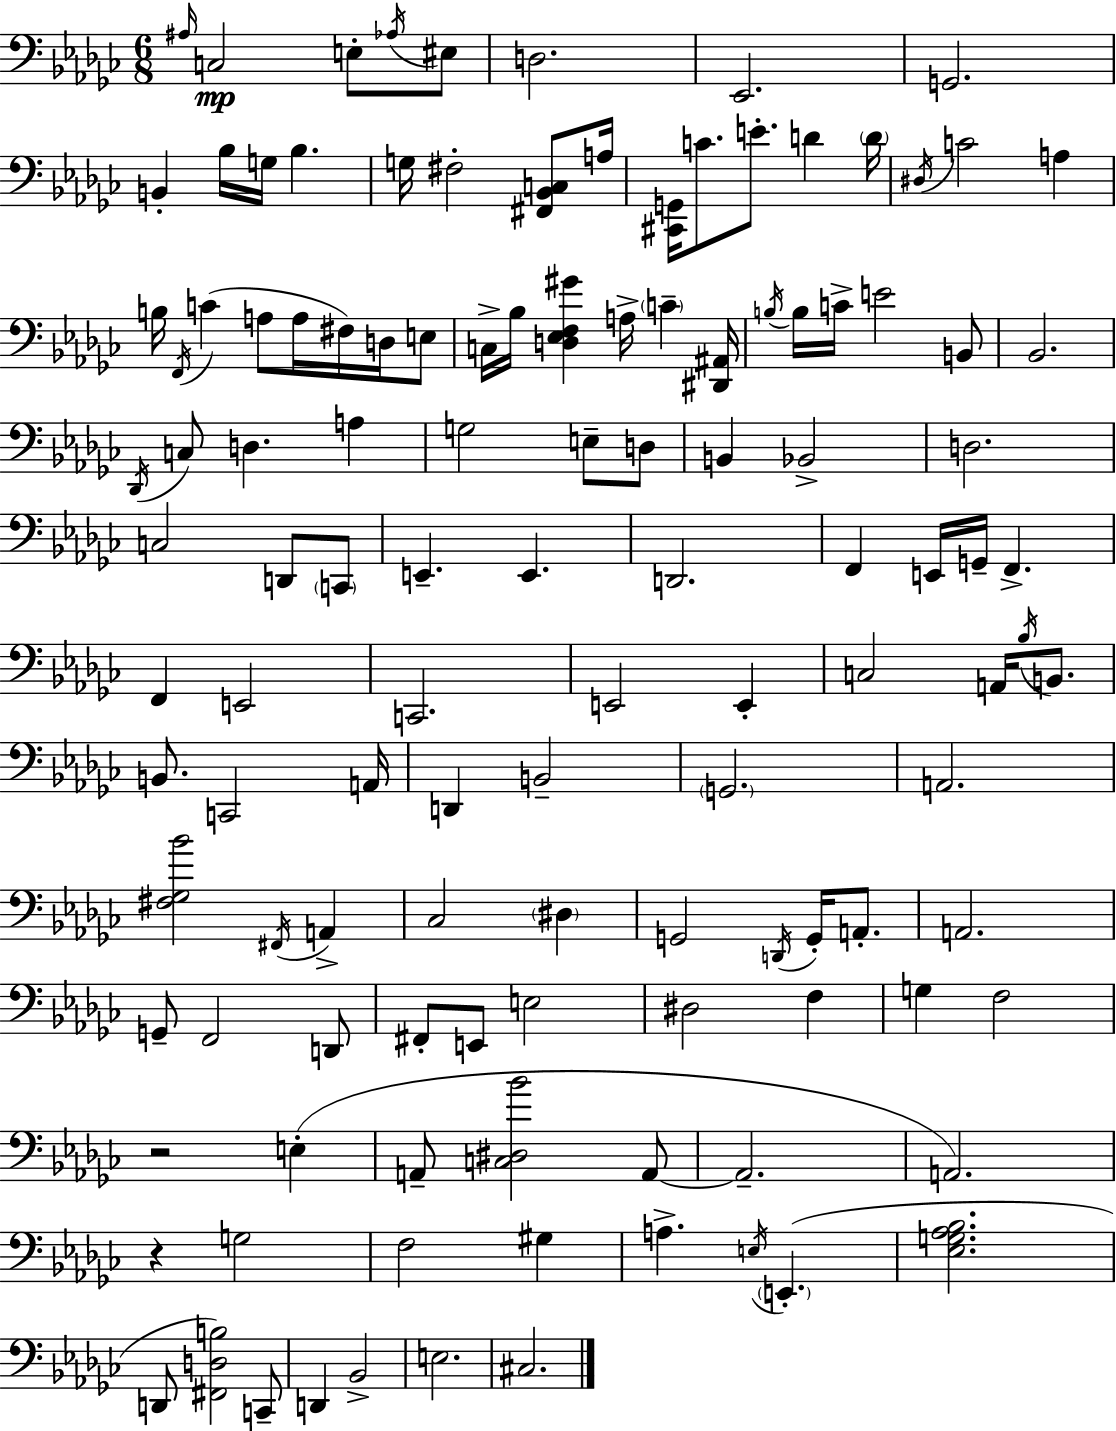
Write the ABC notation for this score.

X:1
T:
M:6/8
L:1/8
K:Ebm clef=bass
{^A,/2} !mp!=C,4 .=E, {/_A,/2} ^E, | =D,6 | E,,6 | =G,,6 |
.=B,,2 _B,/2 =G,/2 _B,3 | =G,/2 .^F,4 [^F,,B,,=C,] =A,/2 | [^C,,=G,,]/2 =C3/2 .=E3/2 =D2 =D/2 | {/^D,/2} =C4 =A,2 |
=B,/2 {/F,,/2} (=C2 =A, =A,/2 ^F,/2) =D,/2 =E, | !accent!=C,/2 B,/2 [=D,E,F,^G]2 !accent!=A,/2 !tenuto!=C2 [^D,,^A,,]/2 | {/=B,/2} =B,/2 !accent!=C/2 =E4 =B,, | B,,6 |
{/D,,/2} =C, =D,3 =A,2 | =G,4 !tenuto!=E, =D, | =B,,2 !accent!_B,,4 | =D,6 |
=C,4 =D,, =C,, | !tenuto!=E,,3 =E,,3 | =D,,6 | F,,2 =E,,/2 !tenuto!=G,,/2 !accent!F,,3 |
F,,2 =E,,4 | =C,,6 | =E,,4 .=E,,2 | =C,4 =A,,/2 {/B,/2} =B,,3/2 |
=B,,3/2 =C,,4 =A,,/2 | =D,,2 !tenuto!=B,,4 | =G,,6 | =A,,6 |
[^F,G,B]4 {/^F,,/2} !accent!=A,,2 | C,4 ^D,2 | =G,,4 {/=D,,/2} .=G,,/2 .=A,,3/2 | =A,,6 |
!tenuto!=G,, F,,4 =D,, | .^F,, =E,, =E,4 | ^D,4 F,2 | =G,2 F,4 |
z4 (.=E,2 | !tenuto!=A,, [=C,^D,B]4 =A,,- | !tenuto!=A,,6 | =A,,6) |
z2 =G,4 | F,4 ^G,2 | !accent!=A,3 {/=E,/2} (.=E,,3 | [E,=G,A,B,]6 |
=D,, [^F,,=D,=B,]4) !tenuto!=C,, | =D,,2 !accent!B,,4 | =E,6 | ^C,6 |]